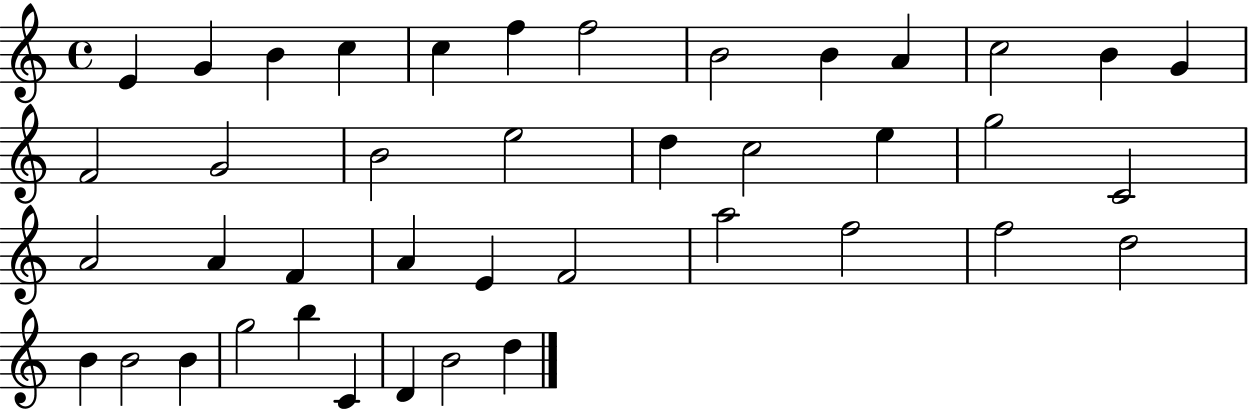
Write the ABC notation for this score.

X:1
T:
M:C
L:1/8
K:C
E2 G2 B2 c2 | c2 f2 f4 | B4 B2 A2 | c4 B2 G2 |
F4 G4 | B4 e4 | d2 c4 e2 | g4 C4 |
A4 A2 F2 | A2 E2 F4 | a4 f4 | f4 d4 |
B2 B4 B2 | g4 b2 C2 | D2 B4 d2 |]